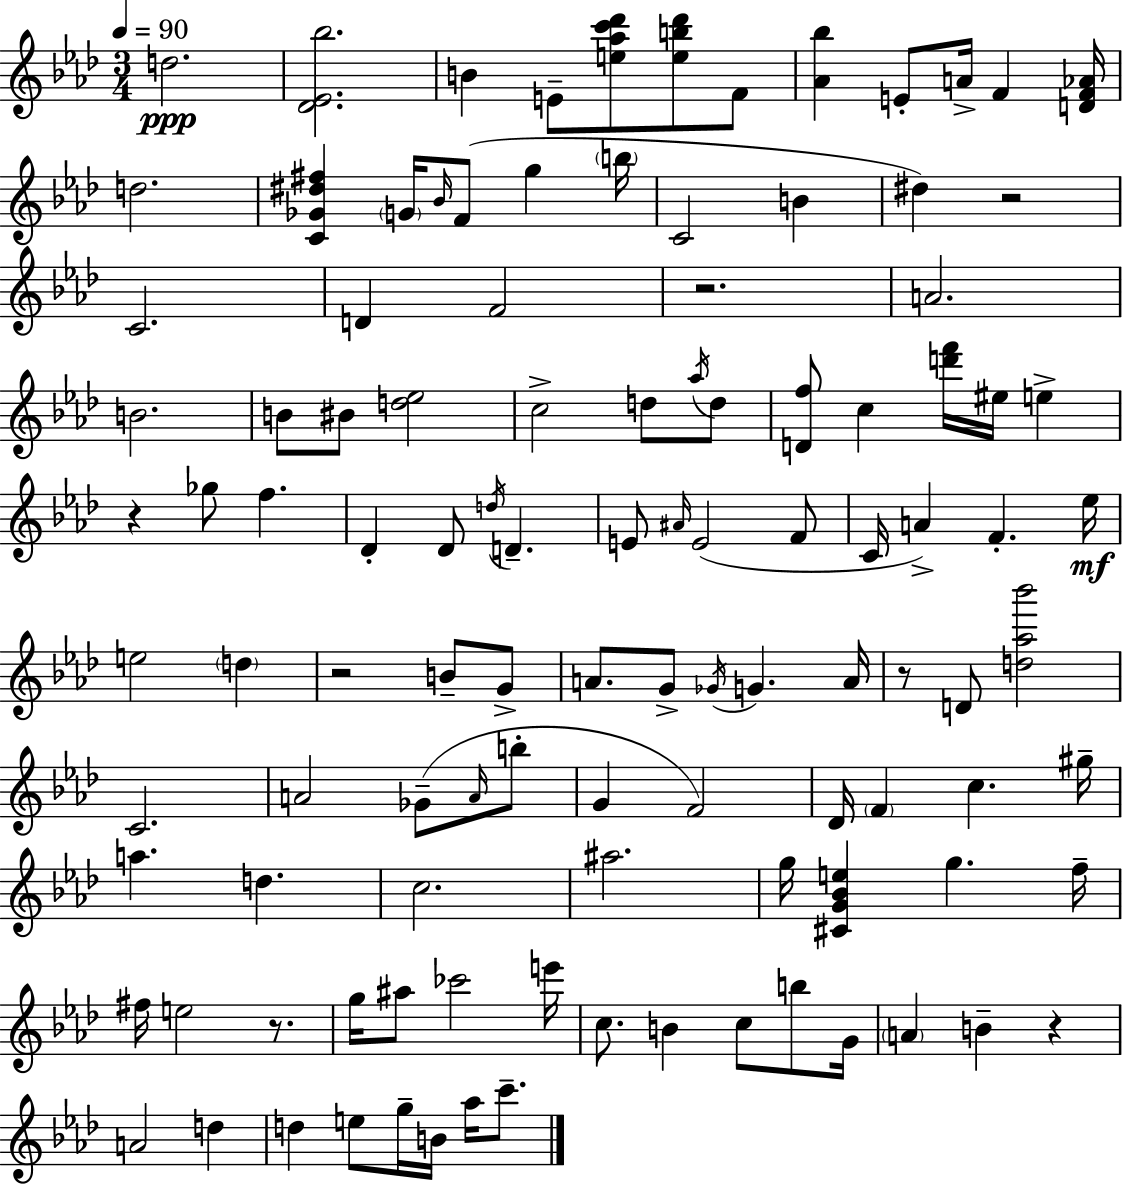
D5/h. [Db4,Eb4,Bb5]/h. B4/q E4/e [E5,Ab5,C6,Db6]/e [E5,B5,Db6]/e F4/e [Ab4,Bb5]/q E4/e A4/s F4/q [D4,F4,Ab4]/s D5/h. [C4,Gb4,D#5,F#5]/q G4/s {Bb4/s} F4/e G5/q B5/s C4/h B4/q D#5/q R/h C4/h. D4/q F4/h R/h. A4/h. B4/h. B4/e B#4/e [D5,Eb5]/h C5/h D5/e {Ab5/s} D5/e [D4,F5]/e C5/q [D6,F6]/s E#5/s E5/q R/q Gb5/e F5/q. Db4/q Db4/e {D5/s} D4/q. E4/e {A#4/s} E4/h F4/e C4/s A4/q F4/q. Eb5/s E5/h D5/q R/h B4/e G4/e A4/e. G4/e {Gb4/s} G4/q. A4/s R/e D4/e [D5,Ab5,Bb6]/h C4/h. A4/h Gb4/e {A4/s} B5/e G4/q F4/h Db4/s F4/q C5/q. G#5/s A5/q. D5/q. C5/h. A#5/h. G5/s [C#4,G4,Bb4,E5]/q G5/q. F5/s F#5/s E5/h R/e. G5/s A#5/e Cb6/h E6/s C5/e. B4/q C5/e B5/e G4/s A4/q B4/q R/q A4/h D5/q D5/q E5/e G5/s B4/s Ab5/s C6/e.